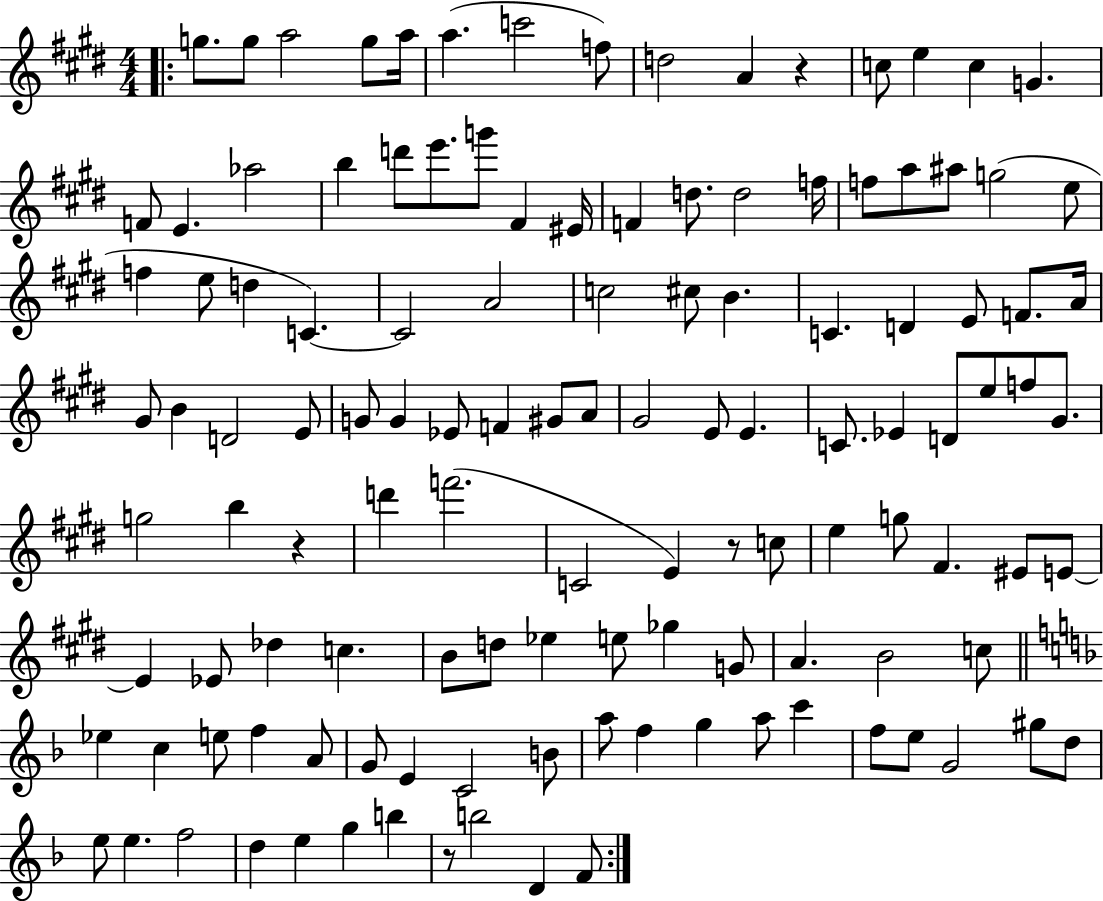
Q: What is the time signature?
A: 4/4